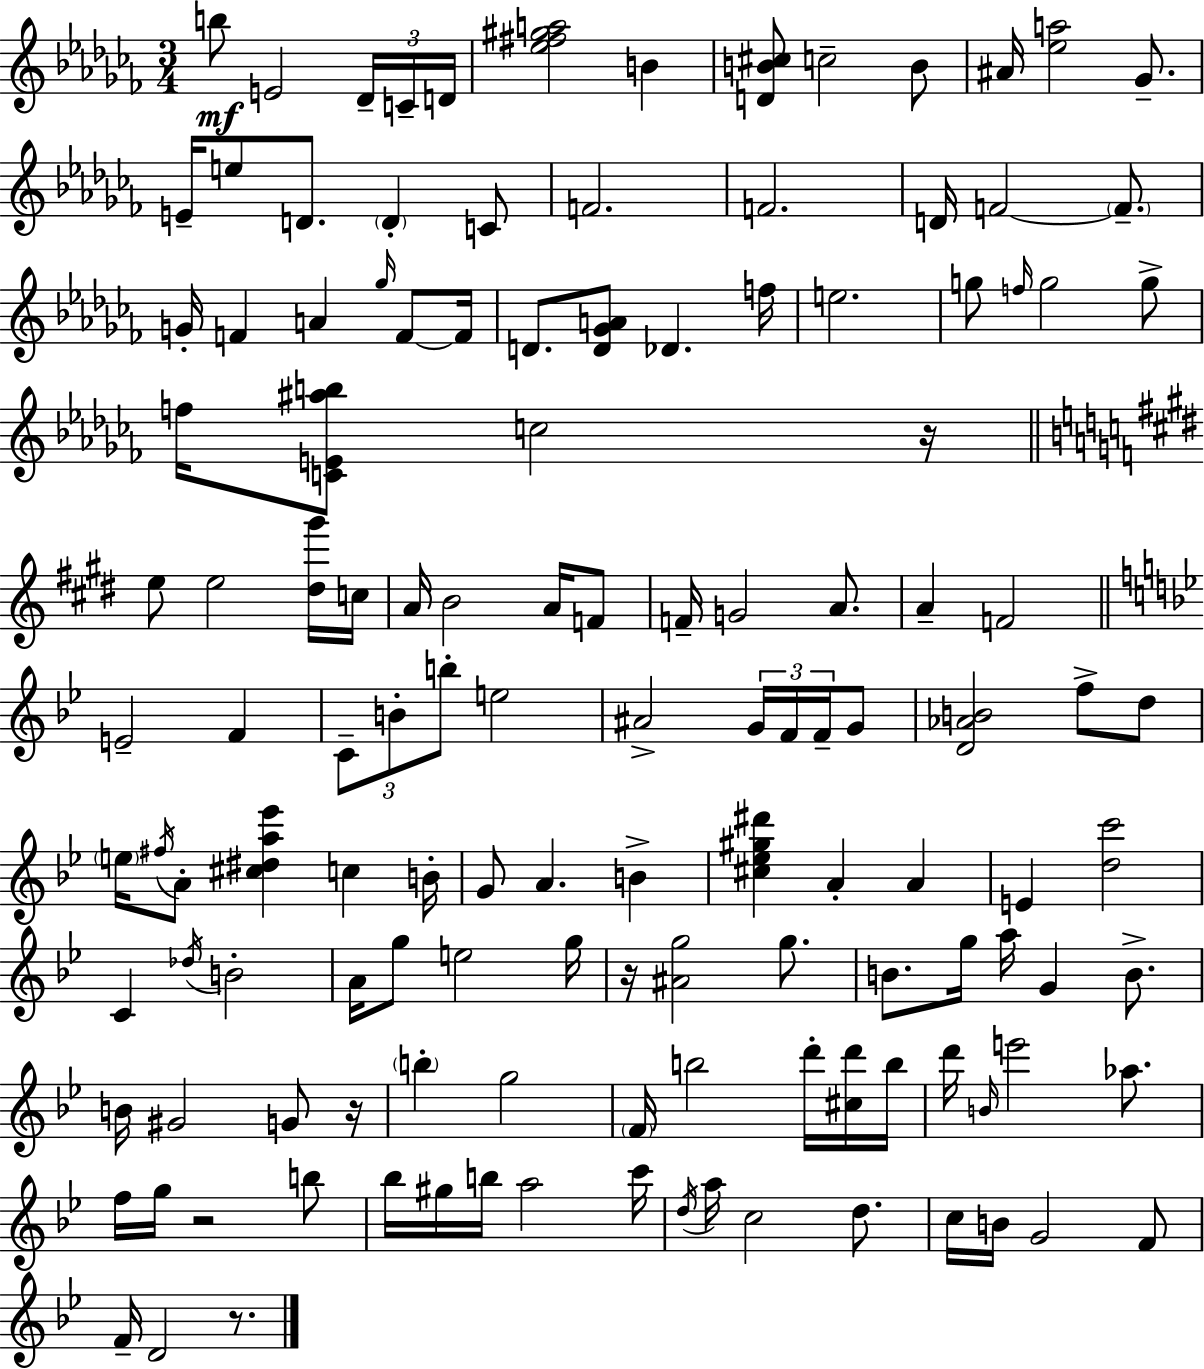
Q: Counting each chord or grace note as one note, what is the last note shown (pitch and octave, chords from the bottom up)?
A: D4